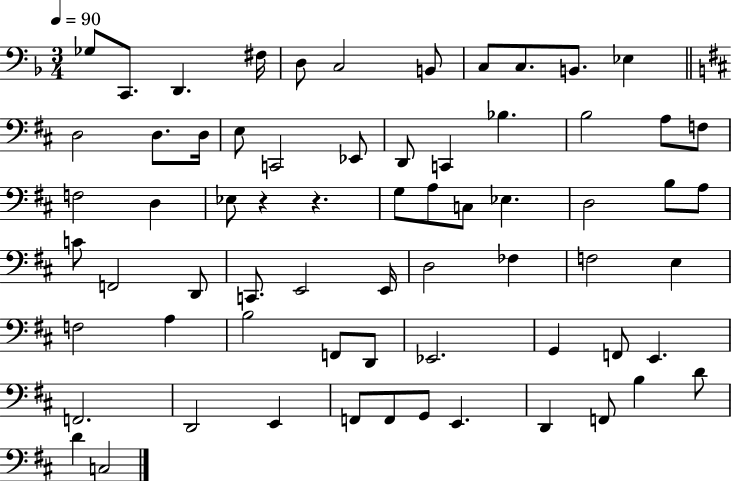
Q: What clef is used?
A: bass